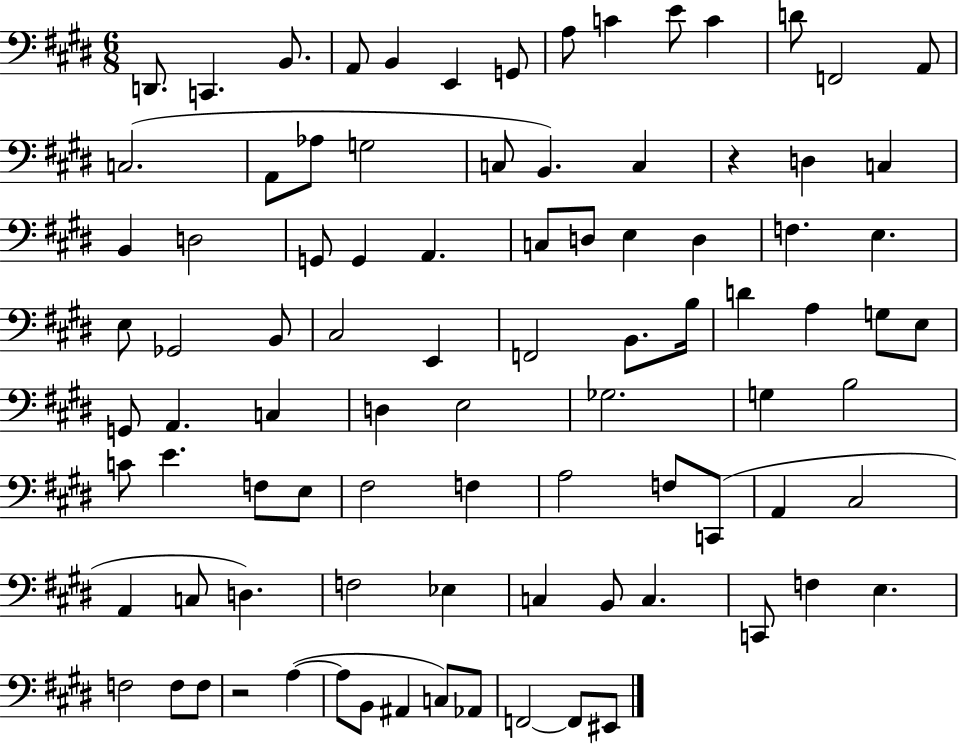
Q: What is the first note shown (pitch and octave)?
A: D2